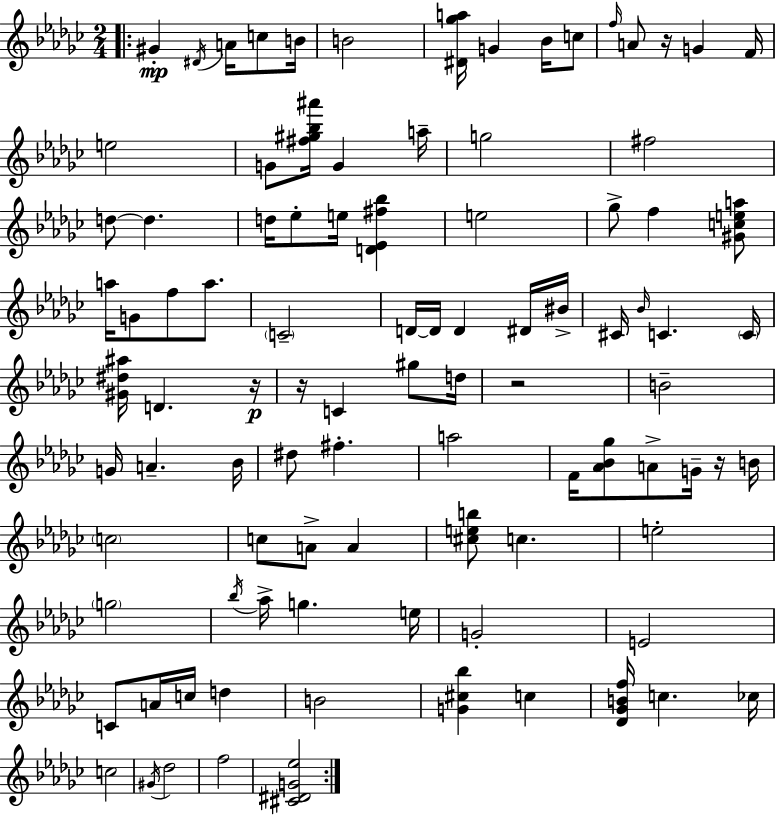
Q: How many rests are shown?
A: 5